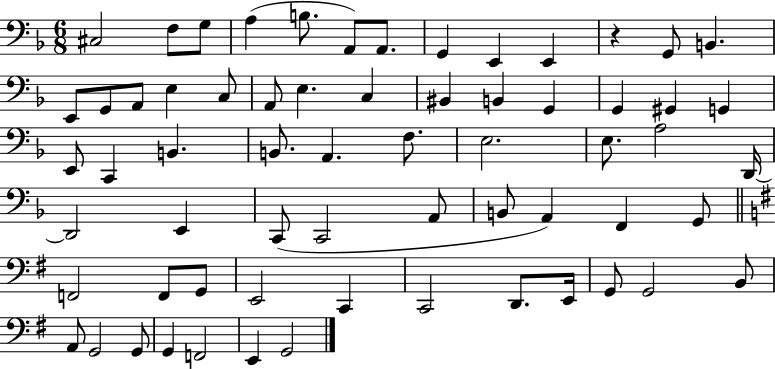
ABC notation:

X:1
T:
M:6/8
L:1/8
K:F clef=bass
^C,4 F, G, | (A,2 =B,3/2 A,,) A,,3/2 | G,,2 E,,2 E,,2 | z2 G,, =B,,3 |
E,, G,, A,, E,2 C, | A,, E,3 C,2 | ^B,,2 =B,,2 G,,2 | G,,2 ^G,,2 =G,,2 |
E,, C,,2 =B,,3 | =B,,3/2 A,,3 F,3/2 | E,6 | E,3/2 A,4 D,,/2- |
D,,4 E,,2 | (C,, C,,4 A,, | =B,, A,,2) F,,2 G,, ||
K:Em clef=bass
=F,,4 =F,, G,, | E,,4 C,,2 | C,,4 D,,3/2 E,,/2 | G,, G,,4 B,, |
A,, G,,4 G,, | G,,2 =F,,4 | E,,2 G,,4 |]